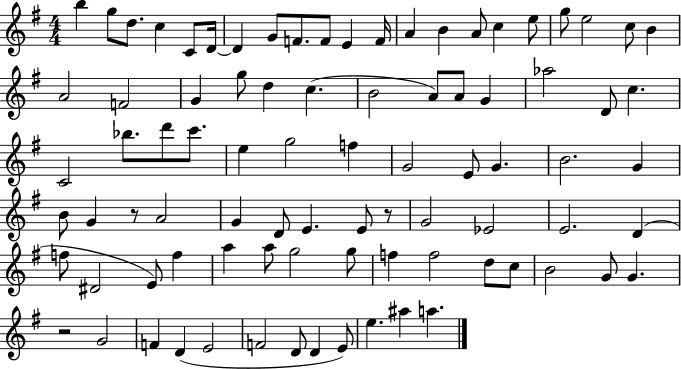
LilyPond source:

{
  \clef treble
  \numericTimeSignature
  \time 4/4
  \key g \major
  b''4 g''8 d''8. c''4 c'8 d'16~ | d'4 g'8 f'8. f'8 e'4 f'16 | a'4 b'4 a'8 c''4 e''8 | g''8 e''2 c''8 b'4 | \break a'2 f'2 | g'4 g''8 d''4 c''4.( | b'2 a'8) a'8 g'4 | aes''2 d'8 c''4. | \break c'2 bes''8. d'''8 c'''8. | e''4 g''2 f''4 | g'2 e'8 g'4. | b'2. g'4 | \break b'8 g'4 r8 a'2 | g'4 d'8 e'4. e'8 r8 | g'2 ees'2 | e'2. d'4( | \break f''8 dis'2 e'8) f''4 | a''4 a''8 g''2 g''8 | f''4 f''2 d''8 c''8 | b'2 g'8 g'4. | \break r2 g'2 | f'4 d'4( e'2 | f'2 d'8 d'4 e'8) | e''4. ais''4 a''4. | \break \bar "|."
}